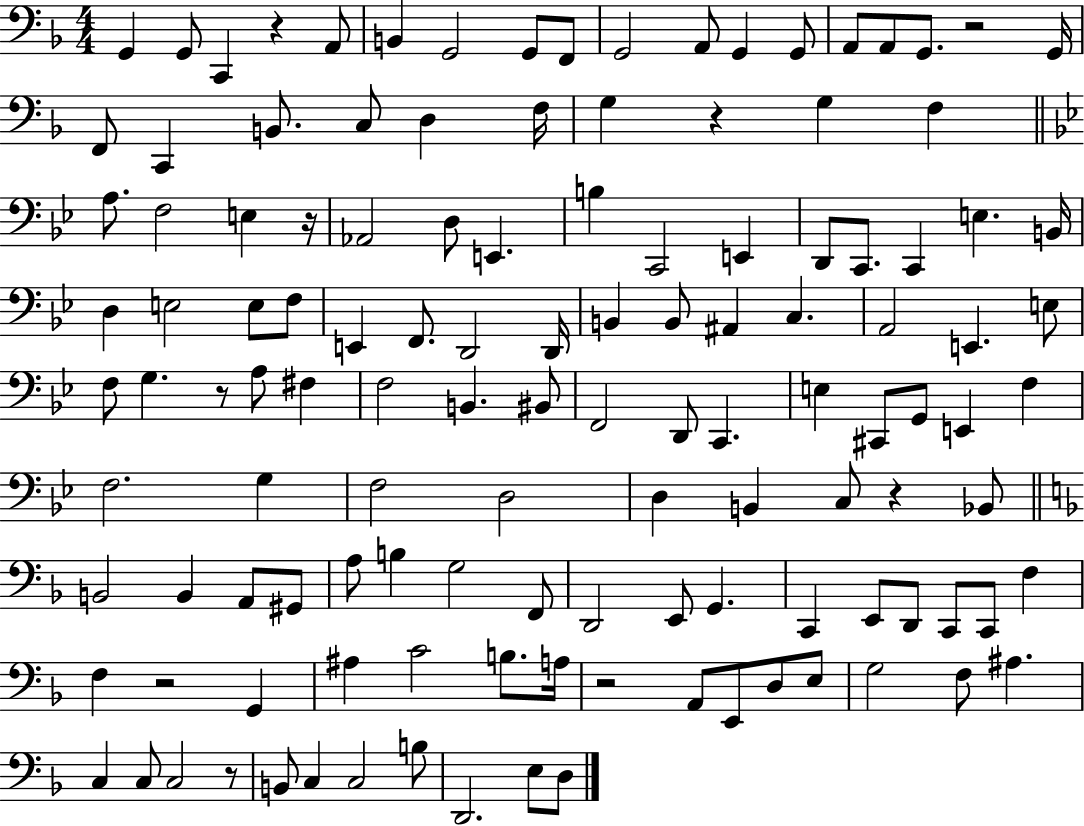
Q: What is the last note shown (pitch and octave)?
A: D3